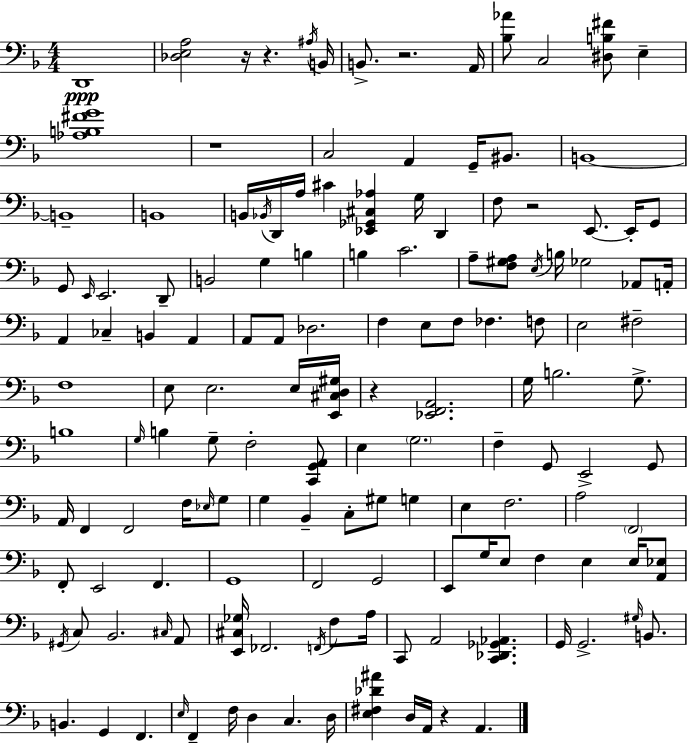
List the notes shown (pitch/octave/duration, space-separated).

D2/w [Db3,E3,A3]/h R/s R/q. {A#3/s} B2/s B2/e. R/h. A2/s [Bb3,Ab4]/e C3/h [D#3,B3,F#4]/e E3/q [Ab3,B3,F#4,G4]/w R/w C3/h A2/q G2/s B#2/e. B2/w B2/w B2/w B2/s {Bb2/s} D2/s A3/s C#4/q [Eb2,Gb2,C#3,Ab3]/q G3/s D2/q F3/e R/h E2/e. E2/s G2/e G2/e {E2/s} E2/h. D2/e B2/h G3/q B3/q B3/q C4/h. A3/e [F3,G#3,A3]/e {E3/s} B3/s Gb3/h Ab2/e A2/s A2/q Cb3/q B2/q A2/q A2/e A2/e Db3/h. F3/q E3/e F3/e Fb3/q. F3/e E3/h F#3/h F3/w E3/e E3/h. E3/s [E2,C#3,D3,G#3]/s R/q [Eb2,F2,A2]/h. G3/s B3/h. G3/e. B3/w {G3/s} B3/q G3/e F3/h [C2,G2,A2]/e E3/q G3/h. F3/q G2/e E2/h G2/e A2/s F2/q F2/h F3/s {Eb3/s} G3/e G3/q Bb2/q C3/e G#3/e G3/q E3/q F3/h. A3/h F2/h F2/e E2/h F2/q. G2/w F2/h G2/h E2/e G3/s E3/e F3/q E3/q E3/s [A2,Eb3]/e {G#2/s} C3/e Bb2/h. {C#3/s} A2/e [E2,C#3,Gb3]/s Fb2/h. {F2/s} F3/e A3/s C2/e A2/h [C2,Db2,Gb2,Ab2]/q. G2/s G2/h. {G#3/s} B2/e. B2/q. G2/q F2/q. {E3/s} F2/q F3/s D3/q C3/q. D3/s [E3,F#3,Db4,A#4]/q D3/s A2/s R/q A2/q.